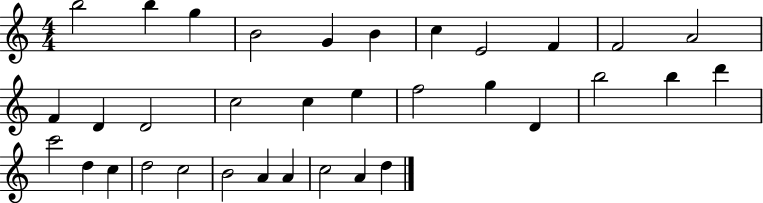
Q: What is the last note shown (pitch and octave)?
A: D5